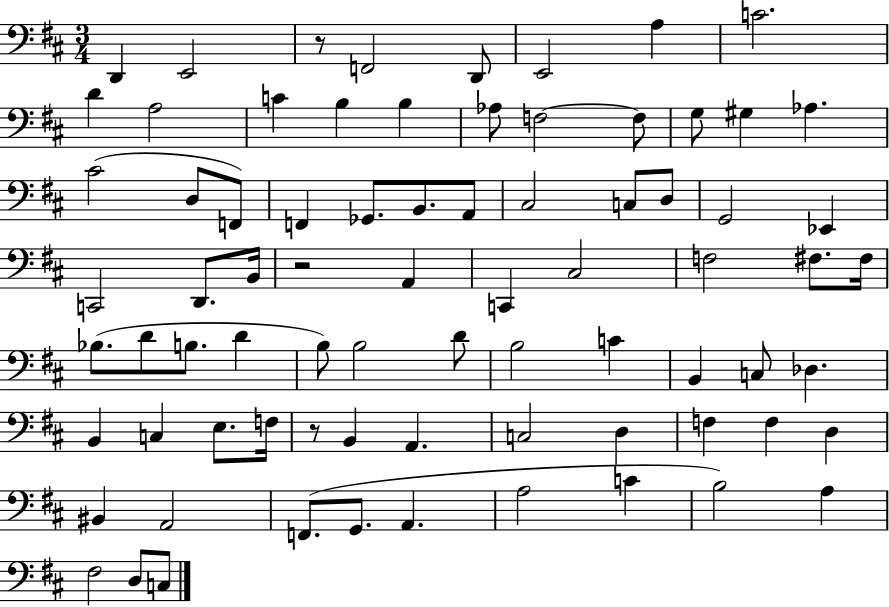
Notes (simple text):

D2/q E2/h R/e F2/h D2/e E2/h A3/q C4/h. D4/q A3/h C4/q B3/q B3/q Ab3/e F3/h F3/e G3/e G#3/q Ab3/q. C#4/h D3/e F2/e F2/q Gb2/e. B2/e. A2/e C#3/h C3/e D3/e G2/h Eb2/q C2/h D2/e. B2/s R/h A2/q C2/q C#3/h F3/h F#3/e. F#3/s Bb3/e. D4/e B3/e. D4/q B3/e B3/h D4/e B3/h C4/q B2/q C3/e Db3/q. B2/q C3/q E3/e. F3/s R/e B2/q A2/q. C3/h D3/q F3/q F3/q D3/q B#2/q A2/h F2/e. G2/e. A2/q. A3/h C4/q B3/h A3/q F#3/h D3/e C3/e